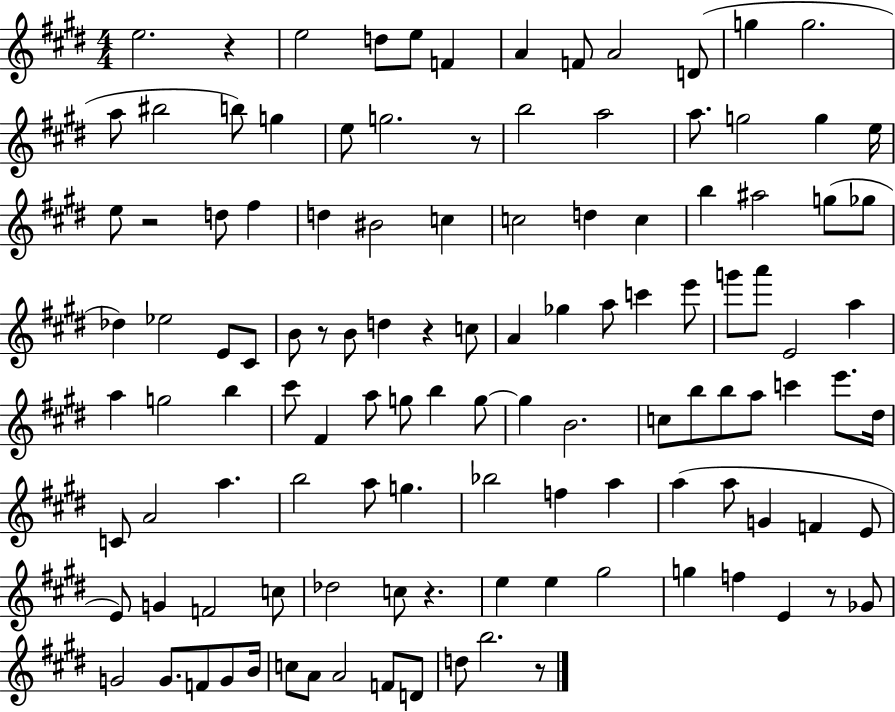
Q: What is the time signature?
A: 4/4